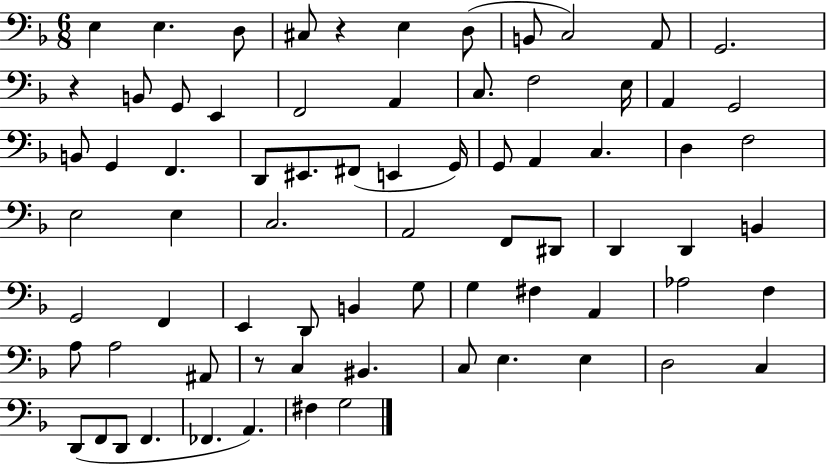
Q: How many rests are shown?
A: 3